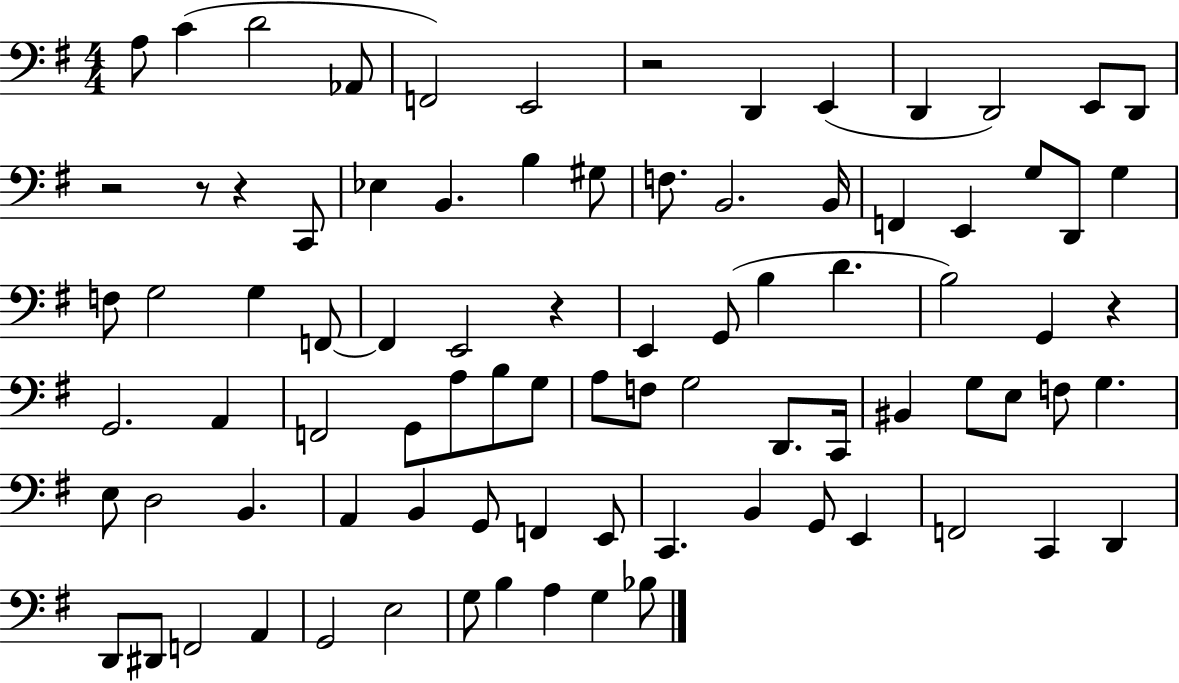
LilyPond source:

{
  \clef bass
  \numericTimeSignature
  \time 4/4
  \key g \major
  a8 c'4( d'2 aes,8 | f,2) e,2 | r2 d,4 e,4( | d,4 d,2) e,8 d,8 | \break r2 r8 r4 c,8 | ees4 b,4. b4 gis8 | f8. b,2. b,16 | f,4 e,4 g8 d,8 g4 | \break f8 g2 g4 f,8~ | f,4 e,2 r4 | e,4 g,8( b4 d'4. | b2) g,4 r4 | \break g,2. a,4 | f,2 g,8 a8 b8 g8 | a8 f8 g2 d,8. c,16 | bis,4 g8 e8 f8 g4. | \break e8 d2 b,4. | a,4 b,4 g,8 f,4 e,8 | c,4. b,4 g,8 e,4 | f,2 c,4 d,4 | \break d,8 dis,8 f,2 a,4 | g,2 e2 | g8 b4 a4 g4 bes8 | \bar "|."
}